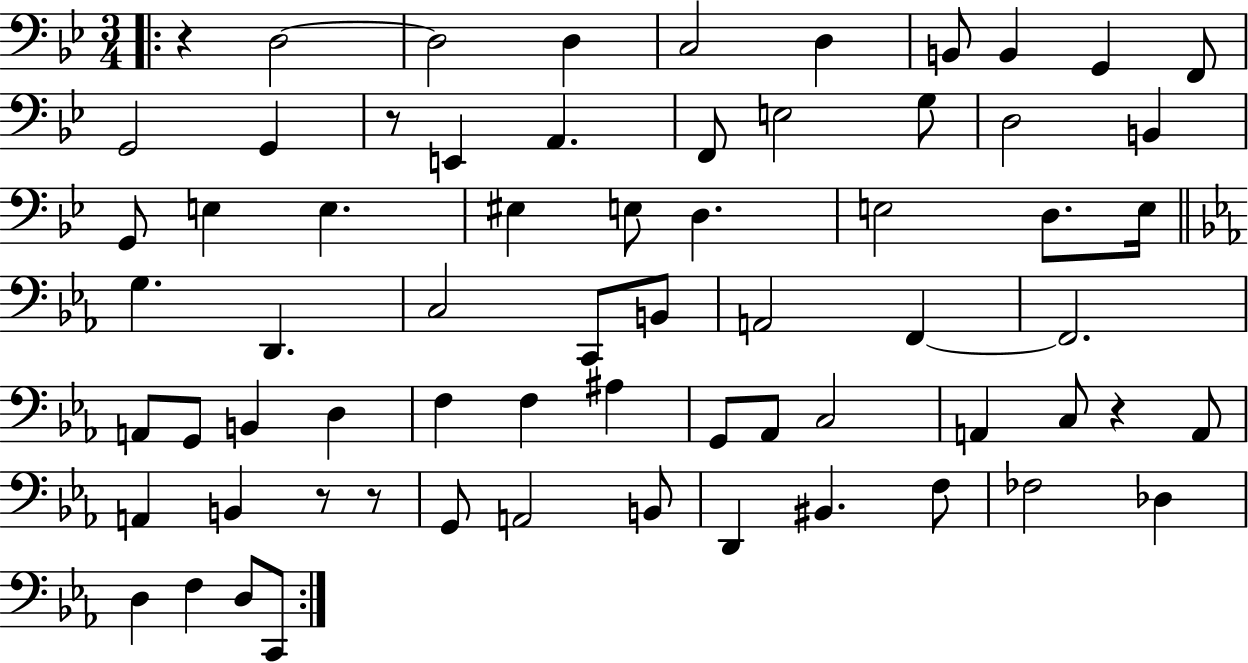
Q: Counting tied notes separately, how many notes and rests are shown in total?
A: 67